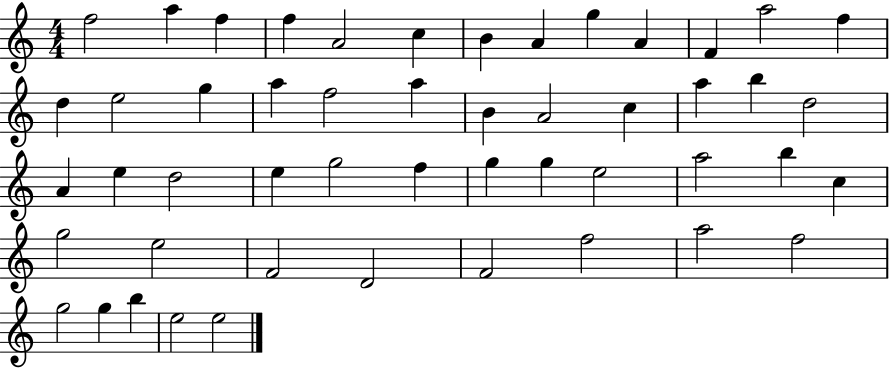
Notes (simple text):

F5/h A5/q F5/q F5/q A4/h C5/q B4/q A4/q G5/q A4/q F4/q A5/h F5/q D5/q E5/h G5/q A5/q F5/h A5/q B4/q A4/h C5/q A5/q B5/q D5/h A4/q E5/q D5/h E5/q G5/h F5/q G5/q G5/q E5/h A5/h B5/q C5/q G5/h E5/h F4/h D4/h F4/h F5/h A5/h F5/h G5/h G5/q B5/q E5/h E5/h